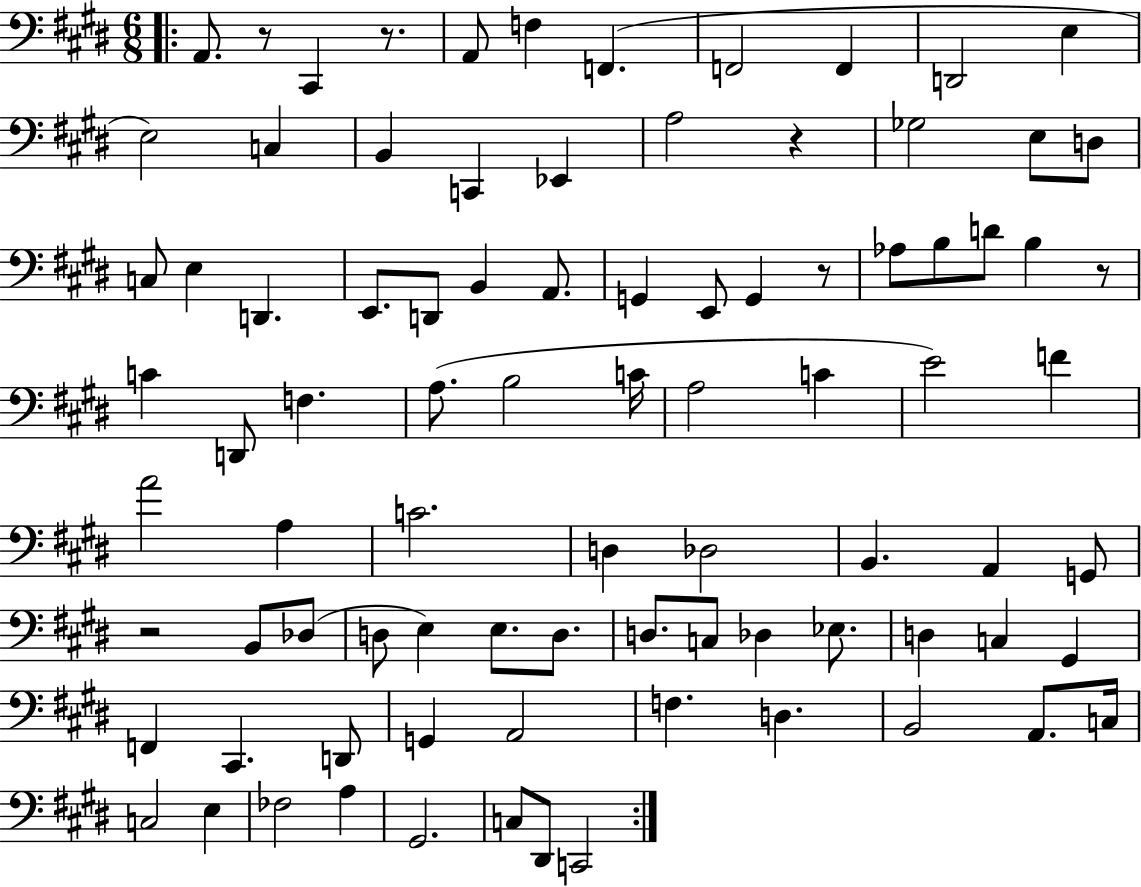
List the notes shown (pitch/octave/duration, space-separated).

A2/e. R/e C#2/q R/e. A2/e F3/q F2/q. F2/h F2/q D2/h E3/q E3/h C3/q B2/q C2/q Eb2/q A3/h R/q Gb3/h E3/e D3/e C3/e E3/q D2/q. E2/e. D2/e B2/q A2/e. G2/q E2/e G2/q R/e Ab3/e B3/e D4/e B3/q R/e C4/q D2/e F3/q. A3/e. B3/h C4/s A3/h C4/q E4/h F4/q A4/h A3/q C4/h. D3/q Db3/h B2/q. A2/q G2/e R/h B2/e Db3/e D3/e E3/q E3/e. D3/e. D3/e. C3/e Db3/q Eb3/e. D3/q C3/q G#2/q F2/q C#2/q. D2/e G2/q A2/h F3/q. D3/q. B2/h A2/e. C3/s C3/h E3/q Fb3/h A3/q G#2/h. C3/e D#2/e C2/h